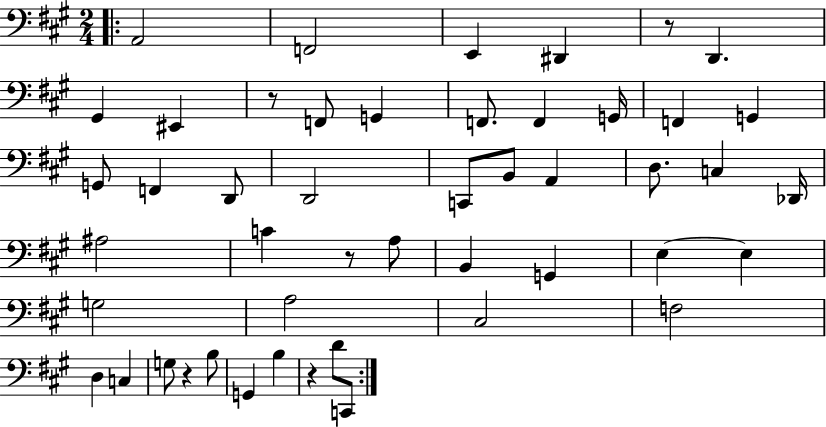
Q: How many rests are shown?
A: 5